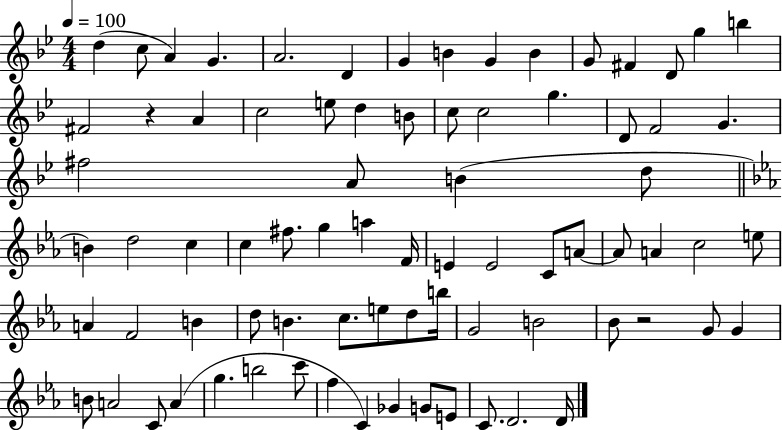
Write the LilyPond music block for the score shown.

{
  \clef treble
  \numericTimeSignature
  \time 4/4
  \key bes \major
  \tempo 4 = 100
  d''4( c''8 a'4) g'4. | a'2. d'4 | g'4 b'4 g'4 b'4 | g'8 fis'4 d'8 g''4 b''4 | \break fis'2 r4 a'4 | c''2 e''8 d''4 b'8 | c''8 c''2 g''4. | d'8 f'2 g'4. | \break fis''2 a'8 b'4( d''8 | \bar "||" \break \key ees \major b'4) d''2 c''4 | c''4 fis''8. g''4 a''4 f'16 | e'4 e'2 c'8 a'8~ | a'8 a'4 c''2 e''8 | \break a'4 f'2 b'4 | d''8 b'4. c''8. e''8 d''8 b''16 | g'2 b'2 | bes'8 r2 g'8 g'4 | \break b'8 a'2 c'8 a'4( | g''4. b''2 c'''8 | f''4 c'4) ges'4 g'8 e'8 | c'8. d'2. d'16 | \break \bar "|."
}